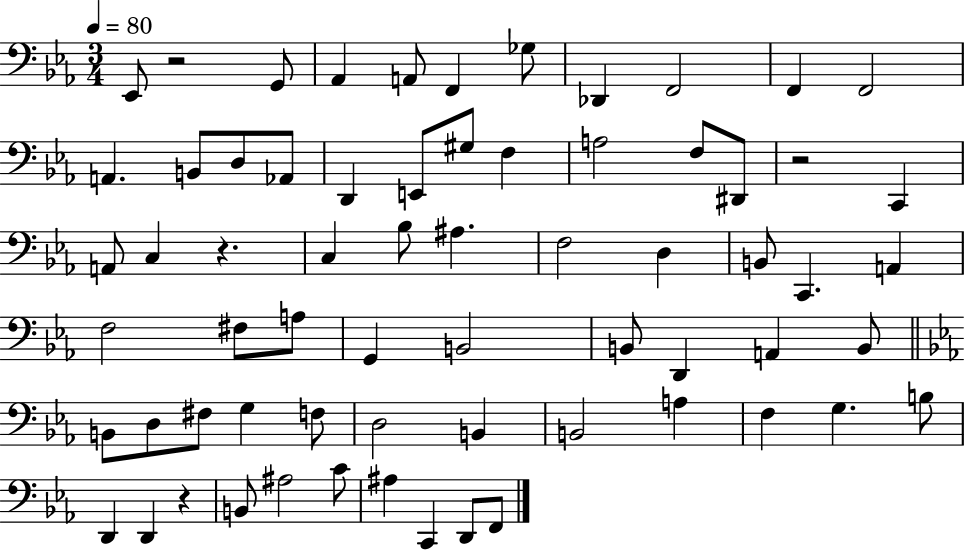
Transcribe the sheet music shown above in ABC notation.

X:1
T:
M:3/4
L:1/8
Q:1/4=80
K:Eb clef=bass
E,, z4 G,, | A,,2 =A,, F,,2 _G, | _D,,2 F,,4 | F,,2 F,,4 |
=A,,3 =B,, D, _A,, | D,,2 =E,, ^G, F,2 | =A,4 F, ^D,, | z4 C,,2 |
=A,, C,2 z3 | C,2 B, ^A,3 | F,4 D,2 | =B,, C,,3 =A,,2 |
F,4 ^F, =A, | G,,2 =B,,4 | =B,, D,,2 =A,,2 =B,, ||
K:Eb clef=bass
=B,, D, ^F, G,2 =F, | D,4 =B,,2 | =B,,4 =A,2 | F,2 G,3 =B, |
D,,2 D,,2 z2 | =B,, ^A,4 C | ^A,2 C,,2 D,, F,, |]